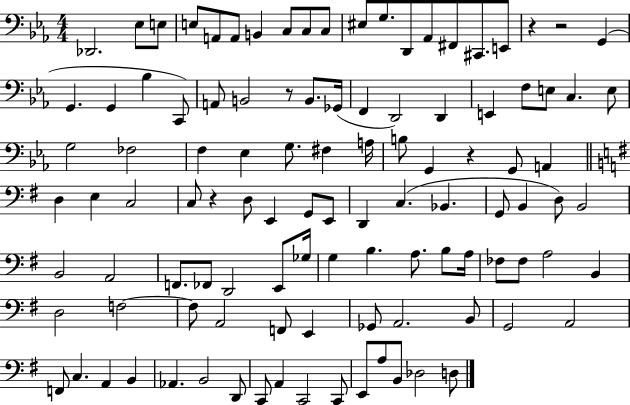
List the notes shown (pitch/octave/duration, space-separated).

Db2/h. Eb3/e E3/e E3/e A2/e A2/e B2/q C3/e C3/e C3/e E#3/e G3/e. D2/e Ab2/e F#2/e C#2/e. E2/e R/q R/h G2/q G2/q. G2/q Bb3/q C2/e A2/e B2/h R/e B2/e. Gb2/s F2/q D2/h D2/q E2/q F3/e E3/e C3/q. E3/e G3/h Fb3/h F3/q Eb3/q G3/e. F#3/q A3/s B3/e G2/q R/q G2/e A2/q D3/q E3/q C3/h C3/e R/q D3/e E2/q G2/e E2/e D2/q C3/q. Bb2/q. G2/e B2/q D3/e B2/h B2/h A2/h F2/e. Fb2/e D2/h E2/e Gb3/s G3/q B3/q. A3/e. B3/e A3/s Fb3/e Fb3/e A3/h B2/q D3/h F3/h F3/e A2/h F2/e E2/q Gb2/e A2/h. B2/e G2/h A2/h F2/e C3/q. A2/q B2/q Ab2/q. B2/h D2/e C2/e A2/q C2/h C2/e E2/e A3/e B2/e Db3/h D3/e